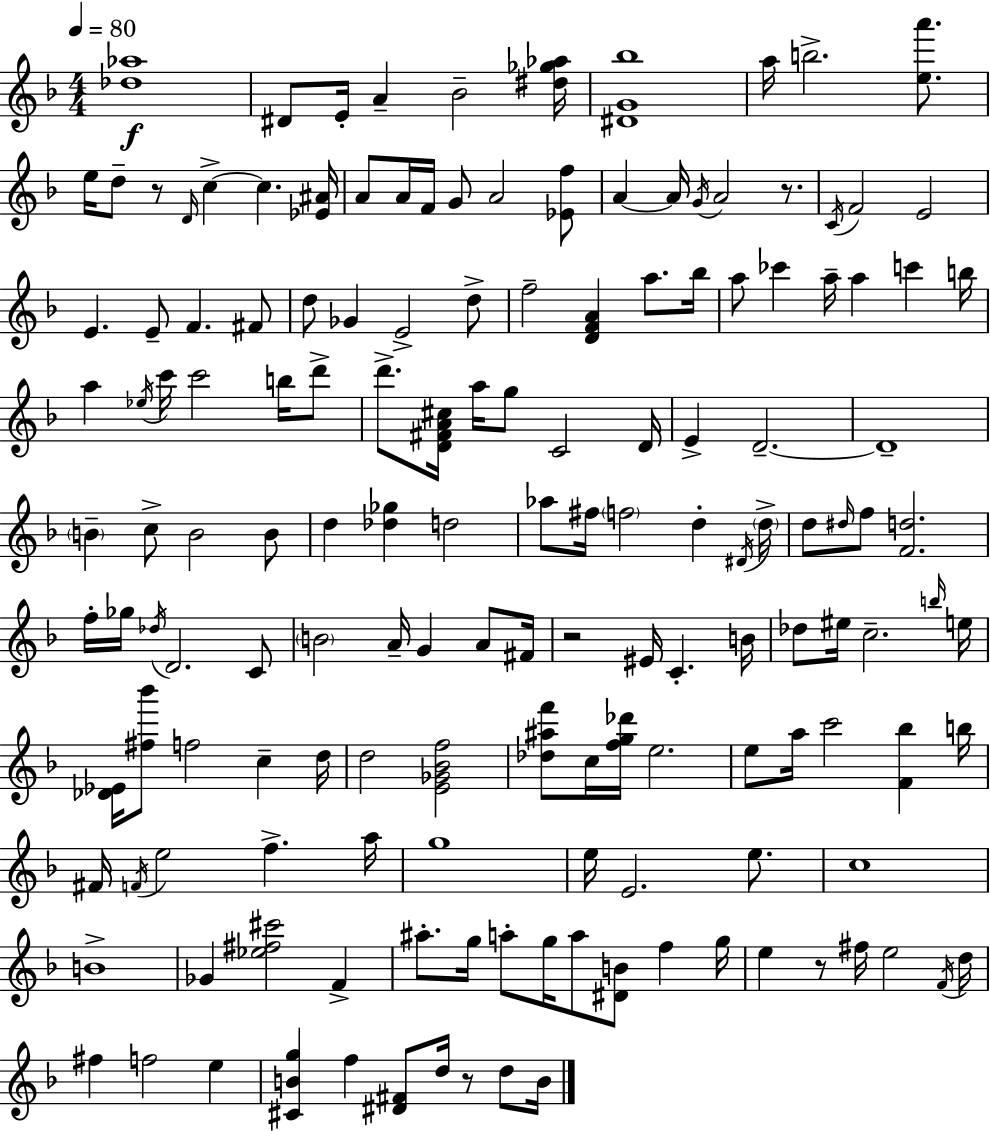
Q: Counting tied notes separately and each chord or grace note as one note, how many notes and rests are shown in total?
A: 154